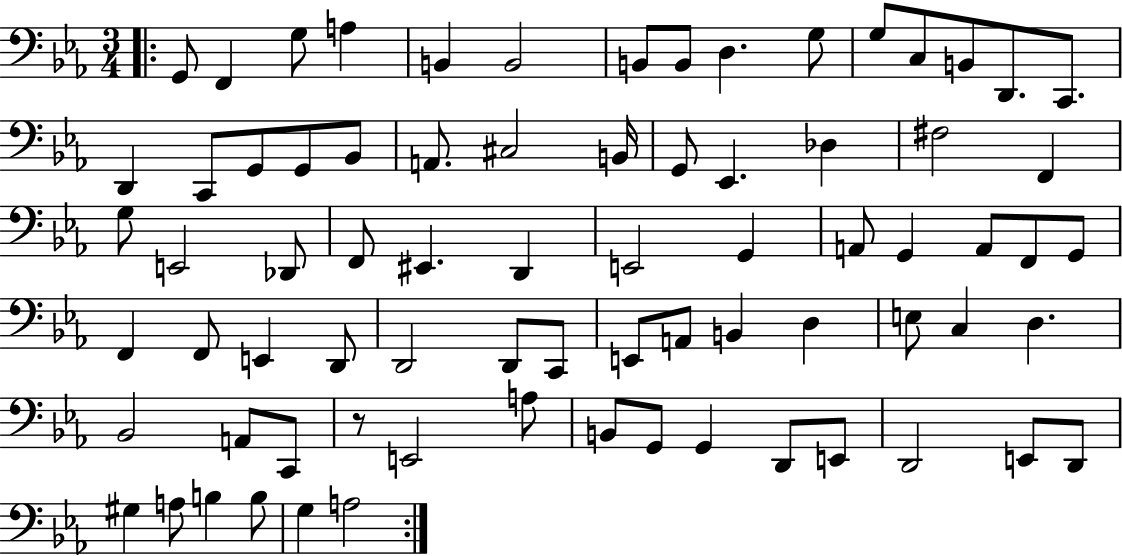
{
  \clef bass
  \numericTimeSignature
  \time 3/4
  \key ees \major
  \repeat volta 2 { \bar ".|:" g,8 f,4 g8 a4 | b,4 b,2 | b,8 b,8 d4. g8 | g8 c8 b,8 d,8. c,8. | \break d,4 c,8 g,8 g,8 bes,8 | a,8. cis2 b,16 | g,8 ees,4. des4 | fis2 f,4 | \break g8 e,2 des,8 | f,8 eis,4. d,4 | e,2 g,4 | a,8 g,4 a,8 f,8 g,8 | \break f,4 f,8 e,4 d,8 | d,2 d,8 c,8 | e,8 a,8 b,4 d4 | e8 c4 d4. | \break bes,2 a,8 c,8 | r8 e,2 a8 | b,8 g,8 g,4 d,8 e,8 | d,2 e,8 d,8 | \break gis4 a8 b4 b8 | g4 a2 | }
}